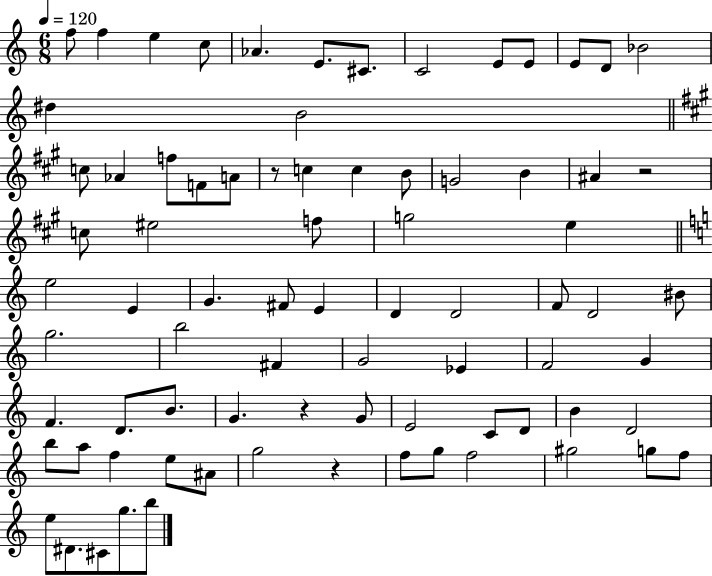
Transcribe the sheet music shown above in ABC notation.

X:1
T:
M:6/8
L:1/8
Q:1/4=120
K:C
f f2 e2 c | _A3 E3/2 ^C3/2 | C4 E E | E D _B4 |
^d2 B4 ||
K:A
=c _A2 =f =F =A | z =c2 =c2 B | =G4 B2 | ^A2 z4 |
=c ^e4 =f | =g4 e2 ||
K:C
e4 E2 | G3 ^F E2 | D2 D4 | F D4 ^B |
g6 | b4 ^F2 | G4 _E2 | F4 G2 |
F3 D3/2 B3/2 | G3 z2 G | E4 C D | B2 D4 |
b a f2 e ^A | g4 z2 | f g f4 | ^g4 =g f |
e ^D3/2 ^C g3/2 b |]